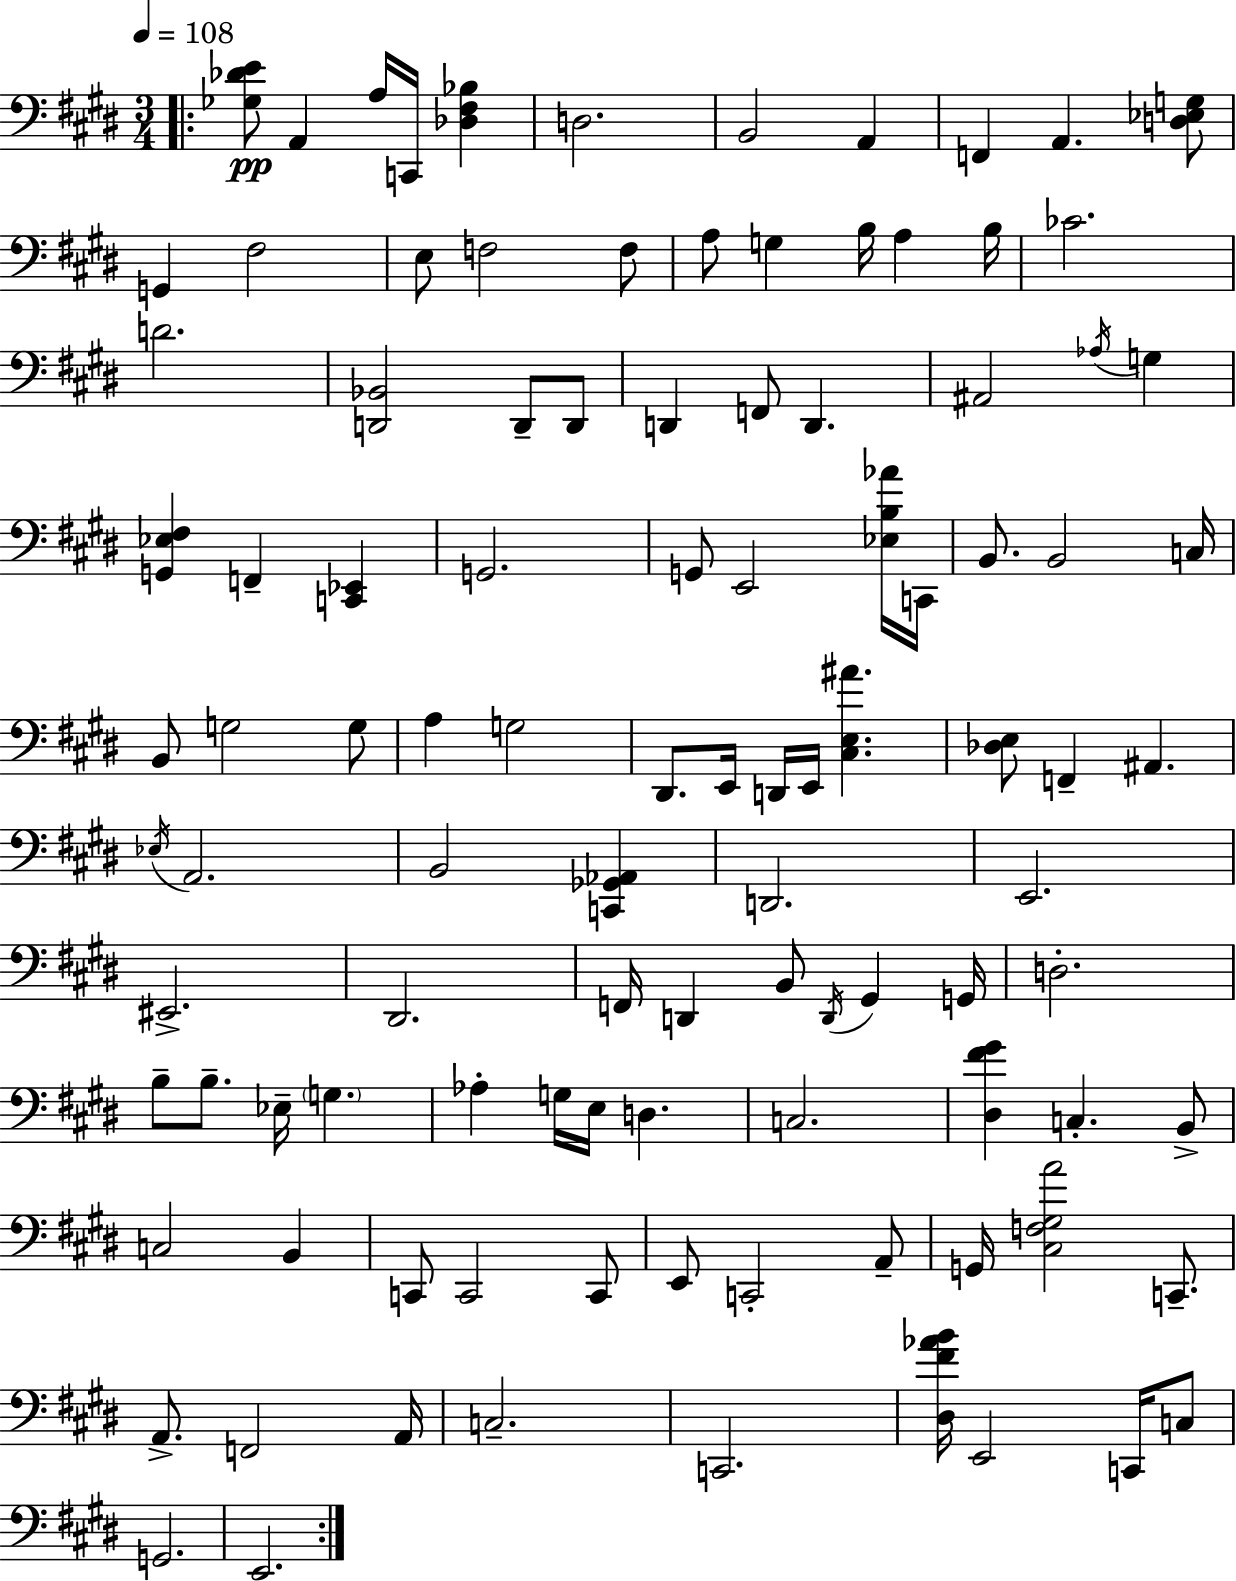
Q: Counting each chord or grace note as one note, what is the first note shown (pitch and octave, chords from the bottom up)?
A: [Gb3,Db4,E4]